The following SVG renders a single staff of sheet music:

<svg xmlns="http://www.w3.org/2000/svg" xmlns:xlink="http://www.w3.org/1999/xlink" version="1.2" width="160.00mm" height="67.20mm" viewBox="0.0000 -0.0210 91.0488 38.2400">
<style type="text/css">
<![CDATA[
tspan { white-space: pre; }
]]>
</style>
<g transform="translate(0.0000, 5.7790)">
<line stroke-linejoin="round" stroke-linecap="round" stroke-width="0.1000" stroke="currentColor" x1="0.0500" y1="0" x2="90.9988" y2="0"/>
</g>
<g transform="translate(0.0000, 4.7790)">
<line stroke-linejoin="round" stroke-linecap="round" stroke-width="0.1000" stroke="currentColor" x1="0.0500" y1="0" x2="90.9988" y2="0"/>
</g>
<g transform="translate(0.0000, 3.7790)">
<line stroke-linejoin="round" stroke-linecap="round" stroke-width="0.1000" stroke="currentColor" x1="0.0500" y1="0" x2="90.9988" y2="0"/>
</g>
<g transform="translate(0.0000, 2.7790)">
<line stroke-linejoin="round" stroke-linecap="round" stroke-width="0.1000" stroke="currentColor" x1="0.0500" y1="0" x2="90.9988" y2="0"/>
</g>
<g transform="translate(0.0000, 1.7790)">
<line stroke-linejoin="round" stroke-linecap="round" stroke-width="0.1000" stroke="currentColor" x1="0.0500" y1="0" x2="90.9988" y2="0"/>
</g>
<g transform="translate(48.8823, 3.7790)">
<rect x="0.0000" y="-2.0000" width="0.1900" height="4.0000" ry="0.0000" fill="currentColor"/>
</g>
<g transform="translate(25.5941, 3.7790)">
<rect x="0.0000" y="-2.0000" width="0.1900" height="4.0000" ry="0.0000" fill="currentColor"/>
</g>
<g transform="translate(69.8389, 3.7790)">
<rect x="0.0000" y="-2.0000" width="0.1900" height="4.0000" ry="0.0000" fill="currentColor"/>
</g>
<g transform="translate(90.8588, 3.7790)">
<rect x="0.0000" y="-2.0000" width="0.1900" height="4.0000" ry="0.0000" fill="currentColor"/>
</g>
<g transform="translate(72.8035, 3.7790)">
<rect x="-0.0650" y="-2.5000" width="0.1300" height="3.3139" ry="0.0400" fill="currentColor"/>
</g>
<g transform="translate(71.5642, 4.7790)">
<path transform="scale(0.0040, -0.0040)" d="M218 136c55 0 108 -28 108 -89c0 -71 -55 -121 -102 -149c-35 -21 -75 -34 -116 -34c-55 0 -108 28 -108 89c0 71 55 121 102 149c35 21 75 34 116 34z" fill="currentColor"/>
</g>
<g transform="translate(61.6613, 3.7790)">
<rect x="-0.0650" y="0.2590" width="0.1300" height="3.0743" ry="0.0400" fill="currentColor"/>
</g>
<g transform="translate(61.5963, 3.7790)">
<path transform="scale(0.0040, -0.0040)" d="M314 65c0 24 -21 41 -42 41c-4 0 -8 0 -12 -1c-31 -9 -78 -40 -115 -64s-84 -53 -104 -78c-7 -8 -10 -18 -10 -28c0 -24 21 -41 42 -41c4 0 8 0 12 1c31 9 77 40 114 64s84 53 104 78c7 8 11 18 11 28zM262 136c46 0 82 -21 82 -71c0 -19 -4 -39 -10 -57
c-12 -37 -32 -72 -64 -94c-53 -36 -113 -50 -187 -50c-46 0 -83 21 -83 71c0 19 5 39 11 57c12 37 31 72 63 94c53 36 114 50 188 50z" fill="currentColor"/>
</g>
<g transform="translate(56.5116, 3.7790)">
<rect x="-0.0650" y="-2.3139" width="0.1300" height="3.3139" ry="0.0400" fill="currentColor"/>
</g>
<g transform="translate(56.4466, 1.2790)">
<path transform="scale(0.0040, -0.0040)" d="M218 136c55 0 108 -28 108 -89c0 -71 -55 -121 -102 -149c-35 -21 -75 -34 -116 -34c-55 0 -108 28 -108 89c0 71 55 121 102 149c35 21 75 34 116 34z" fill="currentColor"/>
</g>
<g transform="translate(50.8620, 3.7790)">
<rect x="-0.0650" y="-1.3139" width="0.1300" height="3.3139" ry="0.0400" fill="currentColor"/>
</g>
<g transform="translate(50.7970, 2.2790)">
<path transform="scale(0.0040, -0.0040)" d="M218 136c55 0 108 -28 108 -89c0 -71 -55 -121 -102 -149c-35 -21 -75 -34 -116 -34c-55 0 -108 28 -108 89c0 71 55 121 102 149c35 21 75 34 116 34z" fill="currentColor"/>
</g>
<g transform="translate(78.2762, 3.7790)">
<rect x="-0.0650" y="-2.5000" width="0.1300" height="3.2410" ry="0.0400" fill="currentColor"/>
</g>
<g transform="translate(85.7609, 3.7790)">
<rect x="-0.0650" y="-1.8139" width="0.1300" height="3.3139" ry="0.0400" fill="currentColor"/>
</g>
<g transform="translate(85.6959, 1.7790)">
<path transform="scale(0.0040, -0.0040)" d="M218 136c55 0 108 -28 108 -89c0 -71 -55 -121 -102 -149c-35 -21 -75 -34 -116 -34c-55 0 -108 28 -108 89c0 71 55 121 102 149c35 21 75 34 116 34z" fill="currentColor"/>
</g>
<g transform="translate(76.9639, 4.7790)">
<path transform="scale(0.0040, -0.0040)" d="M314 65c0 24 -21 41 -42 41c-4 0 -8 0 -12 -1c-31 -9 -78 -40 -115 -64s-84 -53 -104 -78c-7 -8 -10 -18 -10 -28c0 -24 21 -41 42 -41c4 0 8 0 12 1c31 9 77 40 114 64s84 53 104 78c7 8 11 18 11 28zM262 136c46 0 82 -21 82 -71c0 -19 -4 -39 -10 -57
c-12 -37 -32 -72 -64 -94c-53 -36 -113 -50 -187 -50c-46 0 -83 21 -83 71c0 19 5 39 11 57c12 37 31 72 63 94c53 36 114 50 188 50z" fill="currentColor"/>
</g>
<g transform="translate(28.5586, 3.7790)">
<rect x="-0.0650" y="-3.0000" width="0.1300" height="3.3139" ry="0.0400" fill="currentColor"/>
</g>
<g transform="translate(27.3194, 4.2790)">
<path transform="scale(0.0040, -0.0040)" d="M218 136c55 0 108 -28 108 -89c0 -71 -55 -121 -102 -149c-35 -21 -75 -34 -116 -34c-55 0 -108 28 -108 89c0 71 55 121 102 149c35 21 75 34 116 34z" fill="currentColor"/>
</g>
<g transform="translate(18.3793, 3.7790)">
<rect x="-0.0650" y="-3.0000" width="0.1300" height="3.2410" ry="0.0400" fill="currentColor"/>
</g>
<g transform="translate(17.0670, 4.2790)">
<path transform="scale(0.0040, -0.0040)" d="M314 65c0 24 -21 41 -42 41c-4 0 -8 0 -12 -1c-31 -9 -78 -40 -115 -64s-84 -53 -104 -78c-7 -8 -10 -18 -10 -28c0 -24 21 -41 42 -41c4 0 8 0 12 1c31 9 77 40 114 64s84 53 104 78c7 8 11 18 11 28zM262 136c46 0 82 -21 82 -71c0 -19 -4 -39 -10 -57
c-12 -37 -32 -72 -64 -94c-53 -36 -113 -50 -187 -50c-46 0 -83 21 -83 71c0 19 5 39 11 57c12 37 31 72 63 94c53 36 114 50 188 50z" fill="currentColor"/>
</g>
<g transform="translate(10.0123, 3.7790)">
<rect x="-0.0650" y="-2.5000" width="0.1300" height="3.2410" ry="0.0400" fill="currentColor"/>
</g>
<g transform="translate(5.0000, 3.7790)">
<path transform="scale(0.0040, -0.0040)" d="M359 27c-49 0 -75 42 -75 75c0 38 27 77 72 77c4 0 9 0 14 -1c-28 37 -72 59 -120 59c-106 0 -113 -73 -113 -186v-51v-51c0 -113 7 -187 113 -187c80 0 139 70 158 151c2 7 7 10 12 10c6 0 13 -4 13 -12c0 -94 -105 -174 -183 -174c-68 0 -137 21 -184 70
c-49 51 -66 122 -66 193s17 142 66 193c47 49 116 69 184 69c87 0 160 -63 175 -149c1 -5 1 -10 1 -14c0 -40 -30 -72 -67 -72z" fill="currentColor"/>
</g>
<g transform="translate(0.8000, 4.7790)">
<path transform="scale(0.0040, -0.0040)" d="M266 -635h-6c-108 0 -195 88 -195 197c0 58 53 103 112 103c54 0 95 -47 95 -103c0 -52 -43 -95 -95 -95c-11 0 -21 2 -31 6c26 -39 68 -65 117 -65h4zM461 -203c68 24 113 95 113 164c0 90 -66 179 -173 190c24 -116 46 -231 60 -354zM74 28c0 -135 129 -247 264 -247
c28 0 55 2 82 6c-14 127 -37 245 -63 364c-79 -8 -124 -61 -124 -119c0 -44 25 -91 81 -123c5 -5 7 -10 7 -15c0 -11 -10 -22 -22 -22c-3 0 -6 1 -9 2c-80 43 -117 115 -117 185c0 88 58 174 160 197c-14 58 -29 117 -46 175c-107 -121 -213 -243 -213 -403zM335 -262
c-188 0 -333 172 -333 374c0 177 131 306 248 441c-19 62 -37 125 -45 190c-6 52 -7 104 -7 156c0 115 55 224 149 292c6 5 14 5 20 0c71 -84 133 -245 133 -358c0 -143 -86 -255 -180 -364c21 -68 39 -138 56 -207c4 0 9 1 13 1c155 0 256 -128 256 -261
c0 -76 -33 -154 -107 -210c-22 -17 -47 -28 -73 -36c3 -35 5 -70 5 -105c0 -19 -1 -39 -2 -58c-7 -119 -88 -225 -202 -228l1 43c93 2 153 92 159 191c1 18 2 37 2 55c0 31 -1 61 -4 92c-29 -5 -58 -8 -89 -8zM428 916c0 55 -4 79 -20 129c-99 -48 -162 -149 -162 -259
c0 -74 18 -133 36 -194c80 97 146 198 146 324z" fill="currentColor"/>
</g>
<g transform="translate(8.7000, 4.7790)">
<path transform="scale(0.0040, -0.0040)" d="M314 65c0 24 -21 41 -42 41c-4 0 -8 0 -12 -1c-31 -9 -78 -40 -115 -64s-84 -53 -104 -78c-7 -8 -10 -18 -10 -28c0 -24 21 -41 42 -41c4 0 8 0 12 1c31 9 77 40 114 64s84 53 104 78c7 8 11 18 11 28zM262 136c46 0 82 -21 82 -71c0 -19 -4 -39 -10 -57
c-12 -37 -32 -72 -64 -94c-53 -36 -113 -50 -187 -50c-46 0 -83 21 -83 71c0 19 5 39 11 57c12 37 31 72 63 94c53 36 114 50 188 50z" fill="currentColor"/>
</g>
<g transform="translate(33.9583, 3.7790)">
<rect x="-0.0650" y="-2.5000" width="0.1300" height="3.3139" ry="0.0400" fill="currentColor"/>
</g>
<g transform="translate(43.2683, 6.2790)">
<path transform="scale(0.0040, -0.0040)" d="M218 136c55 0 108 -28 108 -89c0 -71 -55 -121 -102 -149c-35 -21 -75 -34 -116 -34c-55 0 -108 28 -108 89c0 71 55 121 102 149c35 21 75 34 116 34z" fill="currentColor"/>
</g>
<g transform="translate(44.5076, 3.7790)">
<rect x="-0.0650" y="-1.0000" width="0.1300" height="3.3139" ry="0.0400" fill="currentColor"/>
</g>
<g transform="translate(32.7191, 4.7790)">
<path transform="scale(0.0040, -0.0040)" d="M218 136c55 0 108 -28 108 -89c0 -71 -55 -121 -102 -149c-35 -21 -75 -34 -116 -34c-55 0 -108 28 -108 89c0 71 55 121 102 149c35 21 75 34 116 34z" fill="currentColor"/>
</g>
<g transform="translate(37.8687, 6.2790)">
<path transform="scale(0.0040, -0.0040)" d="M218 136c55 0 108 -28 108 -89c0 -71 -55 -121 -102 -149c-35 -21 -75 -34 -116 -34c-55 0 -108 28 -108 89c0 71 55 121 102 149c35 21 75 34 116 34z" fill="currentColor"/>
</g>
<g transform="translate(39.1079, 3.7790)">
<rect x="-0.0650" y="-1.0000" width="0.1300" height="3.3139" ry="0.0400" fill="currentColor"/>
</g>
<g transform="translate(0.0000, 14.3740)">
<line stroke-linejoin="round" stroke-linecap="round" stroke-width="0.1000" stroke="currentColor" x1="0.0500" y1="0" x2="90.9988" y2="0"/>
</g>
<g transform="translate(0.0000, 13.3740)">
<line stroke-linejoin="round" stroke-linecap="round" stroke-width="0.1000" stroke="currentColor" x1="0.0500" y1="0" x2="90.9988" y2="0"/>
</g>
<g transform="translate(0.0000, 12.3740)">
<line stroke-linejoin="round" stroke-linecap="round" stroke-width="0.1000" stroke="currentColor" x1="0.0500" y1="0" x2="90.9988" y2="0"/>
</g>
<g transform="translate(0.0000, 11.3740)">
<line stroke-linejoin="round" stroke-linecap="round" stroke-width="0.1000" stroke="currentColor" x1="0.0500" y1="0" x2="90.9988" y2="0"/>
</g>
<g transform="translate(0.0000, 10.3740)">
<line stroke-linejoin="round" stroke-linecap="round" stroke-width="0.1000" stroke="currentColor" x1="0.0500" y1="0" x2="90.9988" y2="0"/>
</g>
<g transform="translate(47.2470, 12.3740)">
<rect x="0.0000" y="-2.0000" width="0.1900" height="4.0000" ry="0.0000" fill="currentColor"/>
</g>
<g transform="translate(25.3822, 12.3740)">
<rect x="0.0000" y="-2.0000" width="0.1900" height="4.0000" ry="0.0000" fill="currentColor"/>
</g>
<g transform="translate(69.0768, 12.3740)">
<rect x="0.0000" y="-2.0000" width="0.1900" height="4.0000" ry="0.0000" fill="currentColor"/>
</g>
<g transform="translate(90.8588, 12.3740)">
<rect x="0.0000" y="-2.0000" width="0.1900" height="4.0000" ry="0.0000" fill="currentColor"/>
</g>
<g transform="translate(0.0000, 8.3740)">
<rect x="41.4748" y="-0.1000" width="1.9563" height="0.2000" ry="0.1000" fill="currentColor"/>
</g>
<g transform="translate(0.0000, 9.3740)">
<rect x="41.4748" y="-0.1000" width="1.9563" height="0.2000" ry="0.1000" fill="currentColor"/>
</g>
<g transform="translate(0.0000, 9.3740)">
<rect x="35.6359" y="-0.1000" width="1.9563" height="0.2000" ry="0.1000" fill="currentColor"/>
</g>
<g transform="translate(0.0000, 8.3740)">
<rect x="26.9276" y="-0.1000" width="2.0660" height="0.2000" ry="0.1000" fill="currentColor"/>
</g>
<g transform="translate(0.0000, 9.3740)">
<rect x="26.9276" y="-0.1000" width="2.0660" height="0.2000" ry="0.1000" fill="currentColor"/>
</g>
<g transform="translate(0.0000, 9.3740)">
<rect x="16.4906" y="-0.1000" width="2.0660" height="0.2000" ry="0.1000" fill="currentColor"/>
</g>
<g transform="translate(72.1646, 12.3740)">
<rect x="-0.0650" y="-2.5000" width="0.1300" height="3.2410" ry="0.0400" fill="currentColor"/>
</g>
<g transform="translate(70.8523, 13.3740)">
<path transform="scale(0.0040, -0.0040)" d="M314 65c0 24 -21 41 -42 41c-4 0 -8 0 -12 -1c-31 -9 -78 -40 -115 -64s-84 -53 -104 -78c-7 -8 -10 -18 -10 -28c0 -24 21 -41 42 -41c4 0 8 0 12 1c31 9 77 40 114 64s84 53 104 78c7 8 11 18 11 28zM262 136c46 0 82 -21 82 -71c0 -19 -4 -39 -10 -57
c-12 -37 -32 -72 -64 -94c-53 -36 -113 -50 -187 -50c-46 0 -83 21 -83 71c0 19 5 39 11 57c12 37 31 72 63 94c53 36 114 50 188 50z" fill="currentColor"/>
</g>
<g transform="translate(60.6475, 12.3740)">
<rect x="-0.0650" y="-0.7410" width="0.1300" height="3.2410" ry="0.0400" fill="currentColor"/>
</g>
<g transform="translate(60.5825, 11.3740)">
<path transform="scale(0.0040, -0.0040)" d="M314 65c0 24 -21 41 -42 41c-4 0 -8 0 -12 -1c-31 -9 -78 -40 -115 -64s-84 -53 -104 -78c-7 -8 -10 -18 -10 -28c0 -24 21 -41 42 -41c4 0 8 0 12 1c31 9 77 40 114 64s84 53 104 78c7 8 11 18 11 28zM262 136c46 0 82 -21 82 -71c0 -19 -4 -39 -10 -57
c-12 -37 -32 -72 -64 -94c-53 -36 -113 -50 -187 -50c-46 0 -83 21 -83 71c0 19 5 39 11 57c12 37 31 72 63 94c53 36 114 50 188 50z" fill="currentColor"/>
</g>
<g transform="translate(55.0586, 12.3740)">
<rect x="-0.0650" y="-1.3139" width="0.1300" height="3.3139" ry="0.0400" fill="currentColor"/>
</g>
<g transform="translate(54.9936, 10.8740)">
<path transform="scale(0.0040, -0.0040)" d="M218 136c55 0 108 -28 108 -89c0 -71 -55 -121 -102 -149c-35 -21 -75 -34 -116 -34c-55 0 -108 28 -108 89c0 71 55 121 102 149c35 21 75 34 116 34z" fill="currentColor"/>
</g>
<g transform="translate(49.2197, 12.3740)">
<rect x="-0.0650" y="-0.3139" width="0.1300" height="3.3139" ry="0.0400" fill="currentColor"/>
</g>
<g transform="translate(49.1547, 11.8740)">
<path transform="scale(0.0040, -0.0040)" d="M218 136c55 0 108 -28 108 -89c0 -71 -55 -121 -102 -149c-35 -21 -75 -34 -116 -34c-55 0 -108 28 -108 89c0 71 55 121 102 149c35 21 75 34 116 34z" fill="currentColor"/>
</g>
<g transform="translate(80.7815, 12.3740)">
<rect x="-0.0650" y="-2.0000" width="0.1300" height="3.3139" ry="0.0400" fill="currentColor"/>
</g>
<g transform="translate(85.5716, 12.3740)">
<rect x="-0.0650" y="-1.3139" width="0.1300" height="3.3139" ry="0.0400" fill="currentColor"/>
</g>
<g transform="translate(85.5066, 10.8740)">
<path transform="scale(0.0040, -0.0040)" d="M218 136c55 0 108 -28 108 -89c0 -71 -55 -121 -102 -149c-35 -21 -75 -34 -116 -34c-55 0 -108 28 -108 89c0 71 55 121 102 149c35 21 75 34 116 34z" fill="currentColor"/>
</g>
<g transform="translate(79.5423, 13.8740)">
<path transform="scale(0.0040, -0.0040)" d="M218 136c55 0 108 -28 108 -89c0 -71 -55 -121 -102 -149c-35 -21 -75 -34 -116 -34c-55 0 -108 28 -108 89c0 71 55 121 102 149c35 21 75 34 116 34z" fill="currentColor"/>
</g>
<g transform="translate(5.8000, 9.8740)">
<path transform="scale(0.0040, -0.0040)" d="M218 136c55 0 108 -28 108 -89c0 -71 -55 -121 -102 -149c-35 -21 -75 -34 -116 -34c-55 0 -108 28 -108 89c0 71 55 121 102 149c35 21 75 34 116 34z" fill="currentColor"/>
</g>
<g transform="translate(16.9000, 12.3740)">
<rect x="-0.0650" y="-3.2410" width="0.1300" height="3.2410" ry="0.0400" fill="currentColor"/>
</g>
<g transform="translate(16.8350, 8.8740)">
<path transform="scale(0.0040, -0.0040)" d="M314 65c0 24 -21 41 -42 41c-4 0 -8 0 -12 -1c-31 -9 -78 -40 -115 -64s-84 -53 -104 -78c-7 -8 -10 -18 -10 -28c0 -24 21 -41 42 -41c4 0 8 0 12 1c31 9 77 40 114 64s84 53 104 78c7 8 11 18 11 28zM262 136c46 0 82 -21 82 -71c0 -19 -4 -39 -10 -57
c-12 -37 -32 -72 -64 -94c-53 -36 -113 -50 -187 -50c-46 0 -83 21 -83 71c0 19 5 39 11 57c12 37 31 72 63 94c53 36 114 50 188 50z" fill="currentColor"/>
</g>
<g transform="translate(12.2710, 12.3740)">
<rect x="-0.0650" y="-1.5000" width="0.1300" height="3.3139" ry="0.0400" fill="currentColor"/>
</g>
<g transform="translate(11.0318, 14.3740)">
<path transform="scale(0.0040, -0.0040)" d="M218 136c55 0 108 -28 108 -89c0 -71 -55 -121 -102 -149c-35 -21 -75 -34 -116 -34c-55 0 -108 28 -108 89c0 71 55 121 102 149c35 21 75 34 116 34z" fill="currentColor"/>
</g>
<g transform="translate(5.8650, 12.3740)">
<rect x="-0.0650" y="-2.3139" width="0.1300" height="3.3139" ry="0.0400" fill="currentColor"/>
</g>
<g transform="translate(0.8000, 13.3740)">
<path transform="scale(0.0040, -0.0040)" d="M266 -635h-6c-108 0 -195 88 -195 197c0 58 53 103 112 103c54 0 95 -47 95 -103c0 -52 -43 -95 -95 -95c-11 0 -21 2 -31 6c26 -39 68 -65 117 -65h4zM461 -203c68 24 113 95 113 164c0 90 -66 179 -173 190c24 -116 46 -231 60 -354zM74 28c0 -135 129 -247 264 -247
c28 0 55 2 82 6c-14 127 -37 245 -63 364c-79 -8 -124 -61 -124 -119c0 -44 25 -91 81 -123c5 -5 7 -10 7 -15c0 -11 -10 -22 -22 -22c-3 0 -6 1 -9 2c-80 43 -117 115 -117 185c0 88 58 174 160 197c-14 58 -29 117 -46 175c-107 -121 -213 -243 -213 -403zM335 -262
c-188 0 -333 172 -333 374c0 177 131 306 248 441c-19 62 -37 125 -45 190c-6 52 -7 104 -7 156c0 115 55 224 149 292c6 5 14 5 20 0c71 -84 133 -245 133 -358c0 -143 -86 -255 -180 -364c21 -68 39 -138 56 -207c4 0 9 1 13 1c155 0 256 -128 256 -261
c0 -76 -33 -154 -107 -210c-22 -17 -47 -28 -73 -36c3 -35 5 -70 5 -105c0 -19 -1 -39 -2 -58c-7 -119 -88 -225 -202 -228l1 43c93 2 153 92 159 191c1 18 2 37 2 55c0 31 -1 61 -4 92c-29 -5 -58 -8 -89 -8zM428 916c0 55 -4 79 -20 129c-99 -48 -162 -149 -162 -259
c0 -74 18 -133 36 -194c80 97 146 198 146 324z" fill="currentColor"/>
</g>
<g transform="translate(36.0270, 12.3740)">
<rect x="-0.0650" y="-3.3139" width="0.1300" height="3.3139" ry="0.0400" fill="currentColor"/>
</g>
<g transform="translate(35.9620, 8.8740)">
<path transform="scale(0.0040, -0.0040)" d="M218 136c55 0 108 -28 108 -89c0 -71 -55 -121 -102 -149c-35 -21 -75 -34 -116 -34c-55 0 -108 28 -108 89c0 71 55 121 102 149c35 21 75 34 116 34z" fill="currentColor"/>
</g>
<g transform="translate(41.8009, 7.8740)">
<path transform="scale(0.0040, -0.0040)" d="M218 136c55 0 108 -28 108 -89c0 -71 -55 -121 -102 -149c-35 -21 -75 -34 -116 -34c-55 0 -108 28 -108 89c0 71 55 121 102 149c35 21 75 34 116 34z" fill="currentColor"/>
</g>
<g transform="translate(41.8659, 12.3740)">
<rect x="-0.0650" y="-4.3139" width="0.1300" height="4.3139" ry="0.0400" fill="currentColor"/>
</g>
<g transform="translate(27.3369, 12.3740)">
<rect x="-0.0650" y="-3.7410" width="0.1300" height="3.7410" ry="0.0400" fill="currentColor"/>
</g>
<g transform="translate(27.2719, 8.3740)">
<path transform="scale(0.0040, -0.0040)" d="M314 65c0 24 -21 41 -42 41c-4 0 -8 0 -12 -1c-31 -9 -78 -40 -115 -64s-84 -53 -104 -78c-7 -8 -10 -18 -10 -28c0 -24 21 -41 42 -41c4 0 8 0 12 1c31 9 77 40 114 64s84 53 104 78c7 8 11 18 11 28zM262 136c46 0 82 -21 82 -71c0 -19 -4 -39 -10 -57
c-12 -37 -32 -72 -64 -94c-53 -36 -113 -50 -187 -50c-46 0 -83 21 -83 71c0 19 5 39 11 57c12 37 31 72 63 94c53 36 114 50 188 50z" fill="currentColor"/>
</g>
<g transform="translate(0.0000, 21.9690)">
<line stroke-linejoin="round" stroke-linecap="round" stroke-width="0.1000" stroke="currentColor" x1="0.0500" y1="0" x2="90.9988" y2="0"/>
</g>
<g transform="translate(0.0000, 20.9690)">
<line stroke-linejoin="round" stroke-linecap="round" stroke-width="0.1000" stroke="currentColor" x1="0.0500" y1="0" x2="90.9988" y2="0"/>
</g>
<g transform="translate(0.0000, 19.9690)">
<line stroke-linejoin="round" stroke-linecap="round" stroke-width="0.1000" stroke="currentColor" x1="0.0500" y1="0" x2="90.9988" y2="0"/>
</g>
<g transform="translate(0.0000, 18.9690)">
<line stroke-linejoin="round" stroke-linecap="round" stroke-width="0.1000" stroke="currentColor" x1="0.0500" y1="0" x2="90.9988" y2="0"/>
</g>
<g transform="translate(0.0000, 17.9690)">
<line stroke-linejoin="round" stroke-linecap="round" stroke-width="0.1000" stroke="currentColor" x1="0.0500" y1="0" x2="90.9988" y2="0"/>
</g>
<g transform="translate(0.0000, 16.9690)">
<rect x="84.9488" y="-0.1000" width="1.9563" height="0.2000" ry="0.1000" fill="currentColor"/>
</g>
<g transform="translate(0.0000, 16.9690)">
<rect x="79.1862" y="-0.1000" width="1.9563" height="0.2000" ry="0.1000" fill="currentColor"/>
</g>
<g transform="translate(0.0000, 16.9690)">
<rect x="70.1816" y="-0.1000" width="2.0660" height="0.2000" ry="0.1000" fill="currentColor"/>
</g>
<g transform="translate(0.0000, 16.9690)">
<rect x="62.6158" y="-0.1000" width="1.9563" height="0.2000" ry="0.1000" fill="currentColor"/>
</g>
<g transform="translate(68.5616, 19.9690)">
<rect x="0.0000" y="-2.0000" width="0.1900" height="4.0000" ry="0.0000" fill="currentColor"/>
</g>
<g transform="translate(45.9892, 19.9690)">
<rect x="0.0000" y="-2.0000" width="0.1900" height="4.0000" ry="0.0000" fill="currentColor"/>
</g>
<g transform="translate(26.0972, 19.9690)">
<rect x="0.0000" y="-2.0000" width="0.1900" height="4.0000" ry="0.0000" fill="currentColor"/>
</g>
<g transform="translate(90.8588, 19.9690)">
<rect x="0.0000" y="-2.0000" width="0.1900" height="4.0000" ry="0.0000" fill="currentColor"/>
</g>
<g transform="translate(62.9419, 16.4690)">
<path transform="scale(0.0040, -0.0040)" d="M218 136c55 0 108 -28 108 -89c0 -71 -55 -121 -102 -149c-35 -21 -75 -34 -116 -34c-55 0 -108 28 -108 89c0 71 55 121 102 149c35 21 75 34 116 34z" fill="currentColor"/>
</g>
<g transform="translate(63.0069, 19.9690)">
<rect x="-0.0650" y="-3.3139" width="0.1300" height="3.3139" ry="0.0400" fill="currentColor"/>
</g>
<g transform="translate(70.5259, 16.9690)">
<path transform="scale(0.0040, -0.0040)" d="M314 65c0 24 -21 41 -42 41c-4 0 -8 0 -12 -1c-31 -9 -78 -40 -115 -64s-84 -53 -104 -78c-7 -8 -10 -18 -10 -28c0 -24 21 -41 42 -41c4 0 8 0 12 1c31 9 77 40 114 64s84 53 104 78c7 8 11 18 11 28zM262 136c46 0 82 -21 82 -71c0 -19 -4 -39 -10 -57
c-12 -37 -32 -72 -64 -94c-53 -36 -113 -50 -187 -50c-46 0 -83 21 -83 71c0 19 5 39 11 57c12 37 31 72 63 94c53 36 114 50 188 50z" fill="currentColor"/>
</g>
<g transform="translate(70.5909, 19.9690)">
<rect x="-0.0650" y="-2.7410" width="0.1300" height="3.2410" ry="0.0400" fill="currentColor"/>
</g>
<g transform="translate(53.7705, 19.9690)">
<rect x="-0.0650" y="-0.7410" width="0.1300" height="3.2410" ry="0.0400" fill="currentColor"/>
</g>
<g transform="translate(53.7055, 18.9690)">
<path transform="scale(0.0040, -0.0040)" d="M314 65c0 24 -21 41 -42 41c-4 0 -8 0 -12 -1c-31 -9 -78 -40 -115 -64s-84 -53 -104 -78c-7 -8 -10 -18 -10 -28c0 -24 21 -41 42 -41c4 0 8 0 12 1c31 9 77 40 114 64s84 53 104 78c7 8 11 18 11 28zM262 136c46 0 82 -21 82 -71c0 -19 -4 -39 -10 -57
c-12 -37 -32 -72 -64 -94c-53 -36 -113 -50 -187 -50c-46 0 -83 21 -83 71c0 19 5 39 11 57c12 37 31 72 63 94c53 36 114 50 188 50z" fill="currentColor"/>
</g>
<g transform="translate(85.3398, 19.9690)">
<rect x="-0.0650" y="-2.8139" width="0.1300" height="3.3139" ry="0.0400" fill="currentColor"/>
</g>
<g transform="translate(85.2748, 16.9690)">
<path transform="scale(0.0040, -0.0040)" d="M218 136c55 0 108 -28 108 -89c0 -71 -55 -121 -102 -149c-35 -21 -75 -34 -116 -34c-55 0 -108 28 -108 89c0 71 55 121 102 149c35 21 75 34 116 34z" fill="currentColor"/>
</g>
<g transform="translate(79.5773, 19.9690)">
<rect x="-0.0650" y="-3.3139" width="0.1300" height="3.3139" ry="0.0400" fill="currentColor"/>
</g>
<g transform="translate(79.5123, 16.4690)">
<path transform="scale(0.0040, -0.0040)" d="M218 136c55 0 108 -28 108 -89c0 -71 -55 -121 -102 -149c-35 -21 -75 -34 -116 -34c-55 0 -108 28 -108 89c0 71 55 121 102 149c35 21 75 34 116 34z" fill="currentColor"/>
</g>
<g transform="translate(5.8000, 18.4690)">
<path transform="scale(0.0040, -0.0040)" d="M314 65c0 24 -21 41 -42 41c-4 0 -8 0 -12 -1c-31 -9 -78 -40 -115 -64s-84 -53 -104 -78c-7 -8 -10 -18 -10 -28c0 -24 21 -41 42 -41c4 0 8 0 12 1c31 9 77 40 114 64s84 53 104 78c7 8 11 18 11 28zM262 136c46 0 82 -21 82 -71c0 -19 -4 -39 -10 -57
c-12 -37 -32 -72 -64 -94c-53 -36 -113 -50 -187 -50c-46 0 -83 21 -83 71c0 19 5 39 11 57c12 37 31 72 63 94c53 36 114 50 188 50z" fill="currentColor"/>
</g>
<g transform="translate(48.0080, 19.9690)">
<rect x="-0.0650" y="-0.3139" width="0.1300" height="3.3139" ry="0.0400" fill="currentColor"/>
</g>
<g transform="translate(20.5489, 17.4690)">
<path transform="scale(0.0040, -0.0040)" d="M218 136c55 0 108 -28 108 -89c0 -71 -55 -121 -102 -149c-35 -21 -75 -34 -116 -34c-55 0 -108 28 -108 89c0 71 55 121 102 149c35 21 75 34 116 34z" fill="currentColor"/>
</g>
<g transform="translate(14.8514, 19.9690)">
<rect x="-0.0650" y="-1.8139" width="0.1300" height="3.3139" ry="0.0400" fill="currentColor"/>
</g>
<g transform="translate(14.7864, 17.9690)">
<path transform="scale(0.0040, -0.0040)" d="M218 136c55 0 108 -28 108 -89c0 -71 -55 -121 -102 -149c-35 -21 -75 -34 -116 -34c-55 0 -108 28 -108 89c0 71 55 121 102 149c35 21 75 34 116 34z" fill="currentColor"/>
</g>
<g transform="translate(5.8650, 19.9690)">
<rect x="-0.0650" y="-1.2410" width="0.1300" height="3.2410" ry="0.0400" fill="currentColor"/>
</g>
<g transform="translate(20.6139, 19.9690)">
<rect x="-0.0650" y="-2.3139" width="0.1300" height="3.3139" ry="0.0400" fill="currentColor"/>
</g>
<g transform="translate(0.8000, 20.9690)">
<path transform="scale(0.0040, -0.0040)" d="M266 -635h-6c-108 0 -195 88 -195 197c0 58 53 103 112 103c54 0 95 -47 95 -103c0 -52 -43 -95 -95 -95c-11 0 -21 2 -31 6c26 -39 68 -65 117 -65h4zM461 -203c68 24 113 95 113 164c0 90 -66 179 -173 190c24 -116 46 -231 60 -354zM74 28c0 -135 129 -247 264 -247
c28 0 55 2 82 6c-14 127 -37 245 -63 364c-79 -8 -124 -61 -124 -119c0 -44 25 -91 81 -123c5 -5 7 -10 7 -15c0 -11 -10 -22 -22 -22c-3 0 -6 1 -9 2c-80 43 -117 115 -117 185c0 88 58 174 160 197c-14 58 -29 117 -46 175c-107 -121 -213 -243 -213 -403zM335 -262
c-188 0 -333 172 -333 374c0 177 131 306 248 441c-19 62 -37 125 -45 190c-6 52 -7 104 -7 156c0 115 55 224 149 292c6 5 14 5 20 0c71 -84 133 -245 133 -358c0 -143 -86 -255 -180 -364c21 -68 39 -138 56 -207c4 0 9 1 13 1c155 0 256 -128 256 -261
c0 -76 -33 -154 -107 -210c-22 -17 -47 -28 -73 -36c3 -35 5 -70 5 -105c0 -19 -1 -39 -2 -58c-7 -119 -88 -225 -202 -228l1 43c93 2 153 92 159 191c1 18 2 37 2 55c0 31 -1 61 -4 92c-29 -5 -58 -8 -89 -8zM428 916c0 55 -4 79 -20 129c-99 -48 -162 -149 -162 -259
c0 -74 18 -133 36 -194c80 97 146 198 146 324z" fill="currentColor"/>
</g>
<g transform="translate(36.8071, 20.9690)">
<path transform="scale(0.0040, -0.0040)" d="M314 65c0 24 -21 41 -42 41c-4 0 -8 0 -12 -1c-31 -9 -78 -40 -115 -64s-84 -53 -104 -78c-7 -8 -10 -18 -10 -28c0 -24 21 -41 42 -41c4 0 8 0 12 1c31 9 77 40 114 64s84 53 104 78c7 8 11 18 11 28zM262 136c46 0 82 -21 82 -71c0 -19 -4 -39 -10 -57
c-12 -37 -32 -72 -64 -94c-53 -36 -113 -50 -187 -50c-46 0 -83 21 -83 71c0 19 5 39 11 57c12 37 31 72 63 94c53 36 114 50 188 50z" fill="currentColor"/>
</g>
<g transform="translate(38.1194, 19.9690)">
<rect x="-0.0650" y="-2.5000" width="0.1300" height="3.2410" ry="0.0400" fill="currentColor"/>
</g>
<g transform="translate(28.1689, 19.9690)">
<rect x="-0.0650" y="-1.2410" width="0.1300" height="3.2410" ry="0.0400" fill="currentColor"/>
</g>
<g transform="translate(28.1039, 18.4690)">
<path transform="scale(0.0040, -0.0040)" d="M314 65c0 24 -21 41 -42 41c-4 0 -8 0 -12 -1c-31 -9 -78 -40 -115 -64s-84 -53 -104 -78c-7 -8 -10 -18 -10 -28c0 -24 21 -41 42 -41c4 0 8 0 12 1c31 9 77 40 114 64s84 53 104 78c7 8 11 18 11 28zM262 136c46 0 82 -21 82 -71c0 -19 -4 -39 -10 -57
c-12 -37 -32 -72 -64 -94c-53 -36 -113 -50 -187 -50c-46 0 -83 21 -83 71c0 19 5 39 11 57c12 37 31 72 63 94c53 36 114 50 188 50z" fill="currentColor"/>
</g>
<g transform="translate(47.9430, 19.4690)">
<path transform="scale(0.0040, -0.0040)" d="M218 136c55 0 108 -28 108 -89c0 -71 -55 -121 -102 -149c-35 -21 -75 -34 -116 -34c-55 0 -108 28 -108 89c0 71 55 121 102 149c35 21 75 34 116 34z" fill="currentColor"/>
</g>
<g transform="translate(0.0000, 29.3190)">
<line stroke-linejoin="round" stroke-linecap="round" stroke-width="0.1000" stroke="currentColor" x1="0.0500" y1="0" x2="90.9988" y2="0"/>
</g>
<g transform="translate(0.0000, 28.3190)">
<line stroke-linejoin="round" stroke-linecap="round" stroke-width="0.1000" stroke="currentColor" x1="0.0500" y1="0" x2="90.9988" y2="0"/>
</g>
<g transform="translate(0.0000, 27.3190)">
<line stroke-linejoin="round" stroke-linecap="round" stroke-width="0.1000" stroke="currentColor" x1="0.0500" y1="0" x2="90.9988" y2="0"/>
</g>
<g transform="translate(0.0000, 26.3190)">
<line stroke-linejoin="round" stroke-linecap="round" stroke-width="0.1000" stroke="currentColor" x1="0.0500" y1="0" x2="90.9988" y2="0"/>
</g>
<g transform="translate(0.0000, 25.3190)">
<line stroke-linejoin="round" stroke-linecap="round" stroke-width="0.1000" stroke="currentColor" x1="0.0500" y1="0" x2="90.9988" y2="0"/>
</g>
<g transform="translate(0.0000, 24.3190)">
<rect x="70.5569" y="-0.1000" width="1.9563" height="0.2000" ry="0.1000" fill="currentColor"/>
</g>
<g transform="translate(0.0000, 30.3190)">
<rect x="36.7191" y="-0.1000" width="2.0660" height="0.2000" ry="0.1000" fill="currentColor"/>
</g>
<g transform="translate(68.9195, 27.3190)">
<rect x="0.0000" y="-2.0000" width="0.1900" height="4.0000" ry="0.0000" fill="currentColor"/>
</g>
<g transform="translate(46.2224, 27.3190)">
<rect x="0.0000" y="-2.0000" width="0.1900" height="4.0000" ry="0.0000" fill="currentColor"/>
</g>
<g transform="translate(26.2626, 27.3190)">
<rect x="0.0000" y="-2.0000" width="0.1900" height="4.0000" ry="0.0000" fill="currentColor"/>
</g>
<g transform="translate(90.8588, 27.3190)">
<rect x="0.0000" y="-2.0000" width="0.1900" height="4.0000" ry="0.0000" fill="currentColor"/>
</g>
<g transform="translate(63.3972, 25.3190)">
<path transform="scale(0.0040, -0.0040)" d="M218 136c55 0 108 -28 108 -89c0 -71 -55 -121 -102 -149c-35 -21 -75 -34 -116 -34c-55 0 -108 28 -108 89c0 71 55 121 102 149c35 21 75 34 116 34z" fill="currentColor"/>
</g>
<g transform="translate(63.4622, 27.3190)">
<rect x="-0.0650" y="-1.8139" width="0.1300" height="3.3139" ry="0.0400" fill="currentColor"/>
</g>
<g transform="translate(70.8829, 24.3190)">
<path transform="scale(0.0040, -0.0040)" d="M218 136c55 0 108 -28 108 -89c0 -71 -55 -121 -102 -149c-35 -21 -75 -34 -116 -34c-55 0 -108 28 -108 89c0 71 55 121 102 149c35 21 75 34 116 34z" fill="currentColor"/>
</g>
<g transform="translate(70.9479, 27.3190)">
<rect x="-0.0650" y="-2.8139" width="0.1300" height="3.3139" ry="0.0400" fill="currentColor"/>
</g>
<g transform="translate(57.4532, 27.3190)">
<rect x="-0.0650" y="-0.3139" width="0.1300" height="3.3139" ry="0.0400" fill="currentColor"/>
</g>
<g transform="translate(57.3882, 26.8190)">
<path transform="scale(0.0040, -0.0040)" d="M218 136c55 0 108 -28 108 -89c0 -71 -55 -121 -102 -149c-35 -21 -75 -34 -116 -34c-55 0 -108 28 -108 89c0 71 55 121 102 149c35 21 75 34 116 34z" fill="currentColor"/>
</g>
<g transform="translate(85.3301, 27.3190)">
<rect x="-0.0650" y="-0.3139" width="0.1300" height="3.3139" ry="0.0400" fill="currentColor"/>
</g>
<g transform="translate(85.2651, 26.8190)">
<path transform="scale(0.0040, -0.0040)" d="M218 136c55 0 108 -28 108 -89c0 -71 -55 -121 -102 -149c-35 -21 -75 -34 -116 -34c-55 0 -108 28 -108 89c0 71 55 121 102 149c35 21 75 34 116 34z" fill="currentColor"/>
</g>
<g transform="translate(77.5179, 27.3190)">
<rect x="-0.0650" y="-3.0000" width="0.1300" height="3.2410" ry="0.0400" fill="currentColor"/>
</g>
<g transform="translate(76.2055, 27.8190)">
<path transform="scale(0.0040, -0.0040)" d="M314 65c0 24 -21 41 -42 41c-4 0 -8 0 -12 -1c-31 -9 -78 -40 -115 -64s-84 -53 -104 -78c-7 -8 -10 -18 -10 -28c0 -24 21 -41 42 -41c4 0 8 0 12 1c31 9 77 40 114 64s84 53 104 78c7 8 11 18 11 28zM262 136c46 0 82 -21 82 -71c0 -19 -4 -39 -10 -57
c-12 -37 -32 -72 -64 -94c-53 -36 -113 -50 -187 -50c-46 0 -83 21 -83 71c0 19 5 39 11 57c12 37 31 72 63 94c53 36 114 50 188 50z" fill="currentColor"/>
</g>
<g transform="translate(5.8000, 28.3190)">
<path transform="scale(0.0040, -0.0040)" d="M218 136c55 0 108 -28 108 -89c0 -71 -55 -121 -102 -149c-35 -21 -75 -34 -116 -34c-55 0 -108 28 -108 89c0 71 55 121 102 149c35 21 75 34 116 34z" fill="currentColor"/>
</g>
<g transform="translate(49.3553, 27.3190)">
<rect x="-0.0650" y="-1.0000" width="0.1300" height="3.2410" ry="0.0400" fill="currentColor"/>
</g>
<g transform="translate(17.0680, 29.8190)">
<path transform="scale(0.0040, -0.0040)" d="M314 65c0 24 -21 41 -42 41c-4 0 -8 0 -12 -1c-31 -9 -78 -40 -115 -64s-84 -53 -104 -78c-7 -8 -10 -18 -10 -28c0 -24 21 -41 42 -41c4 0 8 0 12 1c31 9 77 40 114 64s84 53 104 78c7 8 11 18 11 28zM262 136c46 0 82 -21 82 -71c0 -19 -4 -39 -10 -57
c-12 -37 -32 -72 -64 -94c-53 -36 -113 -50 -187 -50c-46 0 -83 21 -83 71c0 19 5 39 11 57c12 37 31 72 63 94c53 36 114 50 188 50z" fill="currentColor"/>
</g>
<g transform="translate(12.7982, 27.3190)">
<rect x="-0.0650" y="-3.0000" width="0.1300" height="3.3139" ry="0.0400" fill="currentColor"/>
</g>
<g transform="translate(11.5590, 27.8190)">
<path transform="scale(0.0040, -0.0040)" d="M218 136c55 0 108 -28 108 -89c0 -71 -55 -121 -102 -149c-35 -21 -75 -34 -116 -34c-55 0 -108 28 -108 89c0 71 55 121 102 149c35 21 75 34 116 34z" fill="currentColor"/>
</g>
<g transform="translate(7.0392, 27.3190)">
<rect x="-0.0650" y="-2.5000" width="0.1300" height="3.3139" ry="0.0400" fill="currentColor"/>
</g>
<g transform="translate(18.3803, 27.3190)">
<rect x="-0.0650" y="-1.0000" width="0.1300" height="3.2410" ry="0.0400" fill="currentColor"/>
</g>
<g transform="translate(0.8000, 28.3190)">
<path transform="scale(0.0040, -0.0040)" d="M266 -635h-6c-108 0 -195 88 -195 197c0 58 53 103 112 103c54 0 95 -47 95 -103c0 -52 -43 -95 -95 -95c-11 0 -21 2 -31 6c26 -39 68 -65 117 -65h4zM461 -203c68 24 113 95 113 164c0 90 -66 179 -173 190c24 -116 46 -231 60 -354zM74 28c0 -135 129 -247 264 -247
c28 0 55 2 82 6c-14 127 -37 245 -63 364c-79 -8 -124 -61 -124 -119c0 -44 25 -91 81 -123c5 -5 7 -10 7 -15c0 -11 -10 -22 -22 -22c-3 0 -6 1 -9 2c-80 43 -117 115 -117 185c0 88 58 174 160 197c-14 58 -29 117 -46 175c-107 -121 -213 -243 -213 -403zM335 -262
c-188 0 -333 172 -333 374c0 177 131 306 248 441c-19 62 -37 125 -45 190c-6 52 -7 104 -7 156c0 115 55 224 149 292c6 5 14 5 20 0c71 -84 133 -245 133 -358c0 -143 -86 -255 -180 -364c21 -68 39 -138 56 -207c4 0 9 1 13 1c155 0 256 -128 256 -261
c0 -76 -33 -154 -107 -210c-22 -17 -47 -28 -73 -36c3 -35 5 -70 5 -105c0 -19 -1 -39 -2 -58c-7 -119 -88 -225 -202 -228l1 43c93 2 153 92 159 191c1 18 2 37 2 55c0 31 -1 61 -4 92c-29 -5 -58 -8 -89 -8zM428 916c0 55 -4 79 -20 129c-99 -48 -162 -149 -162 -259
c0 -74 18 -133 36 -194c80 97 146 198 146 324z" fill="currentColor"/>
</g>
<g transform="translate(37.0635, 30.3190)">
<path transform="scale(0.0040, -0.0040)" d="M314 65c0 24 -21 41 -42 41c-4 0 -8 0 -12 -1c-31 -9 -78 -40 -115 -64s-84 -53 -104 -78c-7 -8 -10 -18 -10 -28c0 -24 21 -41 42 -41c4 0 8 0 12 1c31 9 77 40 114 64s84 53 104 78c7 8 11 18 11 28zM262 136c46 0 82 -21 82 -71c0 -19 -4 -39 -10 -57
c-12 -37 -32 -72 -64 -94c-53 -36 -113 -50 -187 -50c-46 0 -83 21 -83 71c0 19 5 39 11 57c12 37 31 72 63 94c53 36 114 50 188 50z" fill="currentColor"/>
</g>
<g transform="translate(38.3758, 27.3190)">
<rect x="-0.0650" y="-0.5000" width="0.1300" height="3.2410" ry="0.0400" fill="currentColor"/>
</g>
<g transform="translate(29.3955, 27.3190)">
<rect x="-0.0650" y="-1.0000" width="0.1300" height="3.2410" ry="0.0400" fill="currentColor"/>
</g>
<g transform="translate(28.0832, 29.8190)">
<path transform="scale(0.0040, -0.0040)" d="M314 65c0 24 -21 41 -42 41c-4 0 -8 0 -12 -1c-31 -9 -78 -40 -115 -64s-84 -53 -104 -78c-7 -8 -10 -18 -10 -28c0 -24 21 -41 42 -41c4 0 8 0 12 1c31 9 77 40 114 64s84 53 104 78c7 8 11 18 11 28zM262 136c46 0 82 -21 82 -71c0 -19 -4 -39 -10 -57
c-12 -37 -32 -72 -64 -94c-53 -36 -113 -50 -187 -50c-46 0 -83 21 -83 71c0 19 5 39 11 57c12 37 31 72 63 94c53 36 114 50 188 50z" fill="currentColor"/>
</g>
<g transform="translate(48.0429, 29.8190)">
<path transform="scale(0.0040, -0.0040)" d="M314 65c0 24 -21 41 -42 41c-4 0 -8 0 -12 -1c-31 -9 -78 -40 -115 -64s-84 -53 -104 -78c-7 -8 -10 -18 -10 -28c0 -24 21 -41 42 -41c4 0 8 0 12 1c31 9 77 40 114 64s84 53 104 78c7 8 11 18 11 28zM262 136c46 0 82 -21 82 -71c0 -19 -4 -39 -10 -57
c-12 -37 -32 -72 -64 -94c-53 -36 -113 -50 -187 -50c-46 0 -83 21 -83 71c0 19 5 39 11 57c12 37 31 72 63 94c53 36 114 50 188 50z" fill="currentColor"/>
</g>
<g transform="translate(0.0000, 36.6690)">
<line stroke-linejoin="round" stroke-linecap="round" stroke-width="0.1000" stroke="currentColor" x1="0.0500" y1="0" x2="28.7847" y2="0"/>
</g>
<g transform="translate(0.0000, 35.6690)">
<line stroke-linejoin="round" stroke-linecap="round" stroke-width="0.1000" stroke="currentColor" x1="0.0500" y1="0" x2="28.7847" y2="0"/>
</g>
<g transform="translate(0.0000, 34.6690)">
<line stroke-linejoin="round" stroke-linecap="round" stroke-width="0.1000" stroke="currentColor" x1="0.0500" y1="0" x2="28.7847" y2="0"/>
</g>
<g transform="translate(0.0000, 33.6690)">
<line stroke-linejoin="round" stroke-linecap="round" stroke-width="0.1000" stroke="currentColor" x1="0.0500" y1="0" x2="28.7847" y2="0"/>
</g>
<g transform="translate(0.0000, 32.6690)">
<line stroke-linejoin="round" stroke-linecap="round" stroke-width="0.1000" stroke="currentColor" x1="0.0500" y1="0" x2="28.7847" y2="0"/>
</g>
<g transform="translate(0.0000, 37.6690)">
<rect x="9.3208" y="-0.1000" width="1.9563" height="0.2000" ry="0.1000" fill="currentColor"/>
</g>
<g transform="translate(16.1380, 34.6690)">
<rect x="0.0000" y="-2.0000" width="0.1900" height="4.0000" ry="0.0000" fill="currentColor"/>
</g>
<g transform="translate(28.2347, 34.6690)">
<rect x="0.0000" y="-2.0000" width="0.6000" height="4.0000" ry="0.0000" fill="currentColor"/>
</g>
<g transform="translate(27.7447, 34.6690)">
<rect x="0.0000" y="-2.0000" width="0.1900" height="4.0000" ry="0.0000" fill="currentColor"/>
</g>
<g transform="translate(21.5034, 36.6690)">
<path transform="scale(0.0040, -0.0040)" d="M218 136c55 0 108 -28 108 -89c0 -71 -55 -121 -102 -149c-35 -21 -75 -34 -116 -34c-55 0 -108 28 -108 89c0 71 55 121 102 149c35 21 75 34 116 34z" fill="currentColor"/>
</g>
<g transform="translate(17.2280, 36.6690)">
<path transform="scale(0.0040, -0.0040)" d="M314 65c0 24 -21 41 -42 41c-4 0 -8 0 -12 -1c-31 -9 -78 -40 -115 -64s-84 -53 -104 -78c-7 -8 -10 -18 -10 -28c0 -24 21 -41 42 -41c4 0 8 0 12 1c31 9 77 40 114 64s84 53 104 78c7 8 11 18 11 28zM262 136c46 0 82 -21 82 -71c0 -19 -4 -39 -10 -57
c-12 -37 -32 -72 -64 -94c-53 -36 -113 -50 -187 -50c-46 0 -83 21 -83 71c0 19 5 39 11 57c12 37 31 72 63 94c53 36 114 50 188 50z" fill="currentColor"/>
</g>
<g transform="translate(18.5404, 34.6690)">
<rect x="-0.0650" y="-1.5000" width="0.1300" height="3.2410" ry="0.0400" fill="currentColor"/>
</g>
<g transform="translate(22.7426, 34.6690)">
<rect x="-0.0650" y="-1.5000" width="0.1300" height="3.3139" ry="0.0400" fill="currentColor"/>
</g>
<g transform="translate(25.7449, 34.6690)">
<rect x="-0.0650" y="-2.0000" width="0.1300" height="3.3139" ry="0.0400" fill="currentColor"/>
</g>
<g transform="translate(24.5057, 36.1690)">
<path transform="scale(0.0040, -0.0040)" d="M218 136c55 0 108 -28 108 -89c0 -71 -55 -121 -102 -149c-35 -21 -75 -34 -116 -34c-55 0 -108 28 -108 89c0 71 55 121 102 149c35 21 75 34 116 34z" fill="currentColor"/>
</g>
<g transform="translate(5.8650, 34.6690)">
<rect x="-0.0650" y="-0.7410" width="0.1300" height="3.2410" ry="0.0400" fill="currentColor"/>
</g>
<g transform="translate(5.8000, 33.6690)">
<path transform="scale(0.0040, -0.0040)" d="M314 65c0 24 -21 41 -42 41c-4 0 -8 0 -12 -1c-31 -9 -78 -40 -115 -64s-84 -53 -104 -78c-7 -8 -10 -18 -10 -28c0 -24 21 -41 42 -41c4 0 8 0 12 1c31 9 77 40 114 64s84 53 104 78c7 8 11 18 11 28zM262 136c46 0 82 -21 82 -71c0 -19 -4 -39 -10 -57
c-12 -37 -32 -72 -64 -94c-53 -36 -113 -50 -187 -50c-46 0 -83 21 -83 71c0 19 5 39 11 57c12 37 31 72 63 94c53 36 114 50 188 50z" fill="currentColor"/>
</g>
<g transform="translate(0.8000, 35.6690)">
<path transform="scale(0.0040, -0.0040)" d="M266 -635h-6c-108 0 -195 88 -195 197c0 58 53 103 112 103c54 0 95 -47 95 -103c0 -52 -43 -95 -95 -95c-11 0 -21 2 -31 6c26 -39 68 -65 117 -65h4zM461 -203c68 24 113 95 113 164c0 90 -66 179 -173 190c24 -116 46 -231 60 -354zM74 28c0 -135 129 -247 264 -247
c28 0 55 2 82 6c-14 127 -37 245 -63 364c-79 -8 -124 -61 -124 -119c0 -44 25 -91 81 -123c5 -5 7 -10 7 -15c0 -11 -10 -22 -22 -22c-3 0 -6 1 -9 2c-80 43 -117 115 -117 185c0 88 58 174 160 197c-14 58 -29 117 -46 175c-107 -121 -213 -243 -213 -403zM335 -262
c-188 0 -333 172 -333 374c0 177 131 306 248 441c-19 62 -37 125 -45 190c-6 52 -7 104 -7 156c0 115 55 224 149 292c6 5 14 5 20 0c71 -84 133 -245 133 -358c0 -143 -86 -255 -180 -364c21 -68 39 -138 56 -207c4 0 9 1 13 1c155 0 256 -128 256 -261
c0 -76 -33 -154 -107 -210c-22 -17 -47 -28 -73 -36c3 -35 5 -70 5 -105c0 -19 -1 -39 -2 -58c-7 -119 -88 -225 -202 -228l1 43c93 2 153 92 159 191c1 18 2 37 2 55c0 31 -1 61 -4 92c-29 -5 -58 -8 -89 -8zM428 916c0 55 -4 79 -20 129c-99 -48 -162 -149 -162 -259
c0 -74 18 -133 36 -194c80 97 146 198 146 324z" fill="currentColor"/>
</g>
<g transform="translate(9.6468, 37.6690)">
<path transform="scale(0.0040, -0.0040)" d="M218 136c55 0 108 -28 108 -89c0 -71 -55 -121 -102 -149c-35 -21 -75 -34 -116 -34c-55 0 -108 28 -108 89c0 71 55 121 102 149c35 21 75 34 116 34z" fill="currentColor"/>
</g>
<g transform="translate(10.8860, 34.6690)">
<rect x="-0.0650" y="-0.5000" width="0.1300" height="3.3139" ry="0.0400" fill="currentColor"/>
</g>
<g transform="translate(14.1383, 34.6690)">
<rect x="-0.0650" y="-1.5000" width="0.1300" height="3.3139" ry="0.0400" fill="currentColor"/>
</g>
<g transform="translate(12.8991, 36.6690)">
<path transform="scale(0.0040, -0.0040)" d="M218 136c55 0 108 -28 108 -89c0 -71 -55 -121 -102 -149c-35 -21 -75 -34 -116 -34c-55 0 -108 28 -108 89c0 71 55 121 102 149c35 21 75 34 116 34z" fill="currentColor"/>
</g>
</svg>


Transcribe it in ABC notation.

X:1
T:
M:C
L:1/8
K:C
G4 A4 | A2 G2 D2 D2 | e2 g2 B4 | G2 G4 f2 |
g2 E2 b4 | c'4 b2 d'2 | c2 e2 d4 | G4 F2 e2 |
e4 f2 g2 | e4 G4 | c2 d4 b2 | a4 b2 a2 |
G2 A2 D4 | D4 C4 | D4 c2 f2 | a2 A4 c2 |
d4 C2 E2 | E4 E2 F2 |]